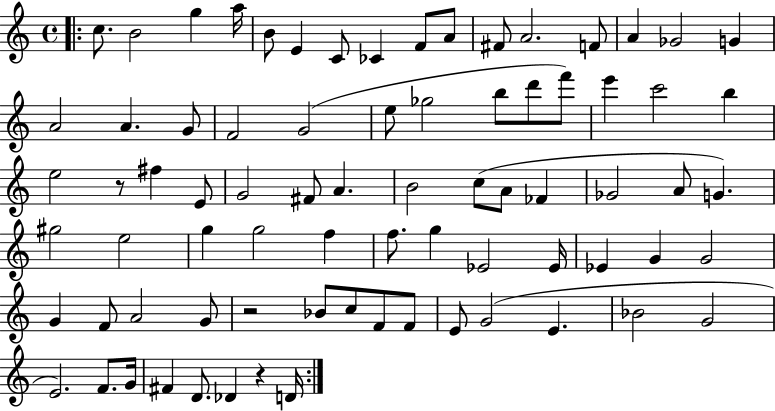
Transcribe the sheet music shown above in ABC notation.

X:1
T:
M:C
L:1/8
K:C
|: c3/2 B4 g2 a/2 | B E2 C _C2 F A | ^F A6 =F | A2 _G4 =G2 |
A4 A3 G | F4 (G4 | e _g4 b d' f') | e'2 c'4 b2 |
e4 z ^f2 E | G4 ^F A3 | B4 (c A _F2 | _G4 A =G3) |
^g4 e4 | g2 g4 f2 | f3/2 g2 _E4 _E/2 | _E2 G2 G4 |
G2 F A4 G | z4 _B c F F | E (G4 E3 | _B4 G4 |
E6) F3/2 G/2 | ^F2 D3/2 _D2 z2 =D/2 :|